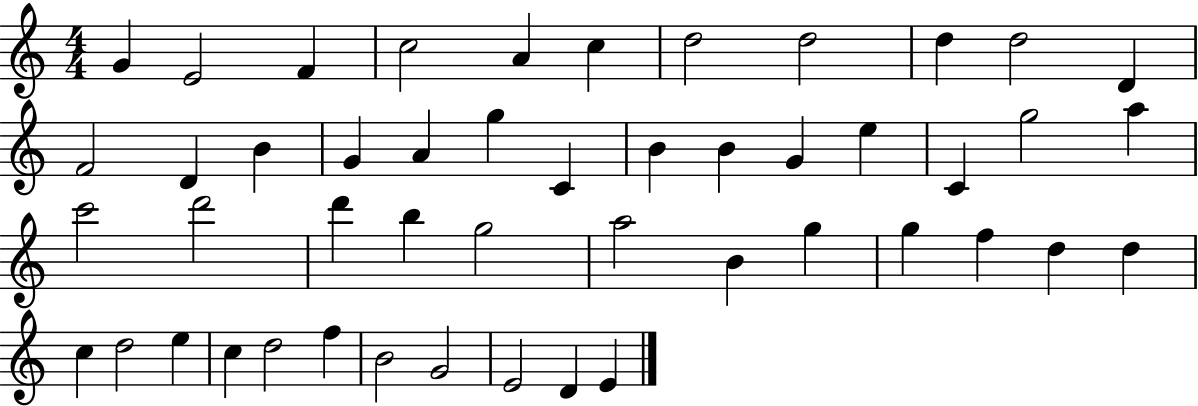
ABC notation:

X:1
T:
M:4/4
L:1/8
K:C
G2 E4 F2 | c4 A2 c2 | d4 d4 | d2 d4 D2 |
F4 D2 B2 | G2 A2 g2 C2 | B2 B2 G2 e2 | C2 g4 a2 |
c'4 d'4 | d'2 b2 g4 | a4 B2 g2 | g2 f2 d2 d2 |
c2 d4 e2 | c2 d4 f2 | B4 G4 | E4 D2 E2 |]